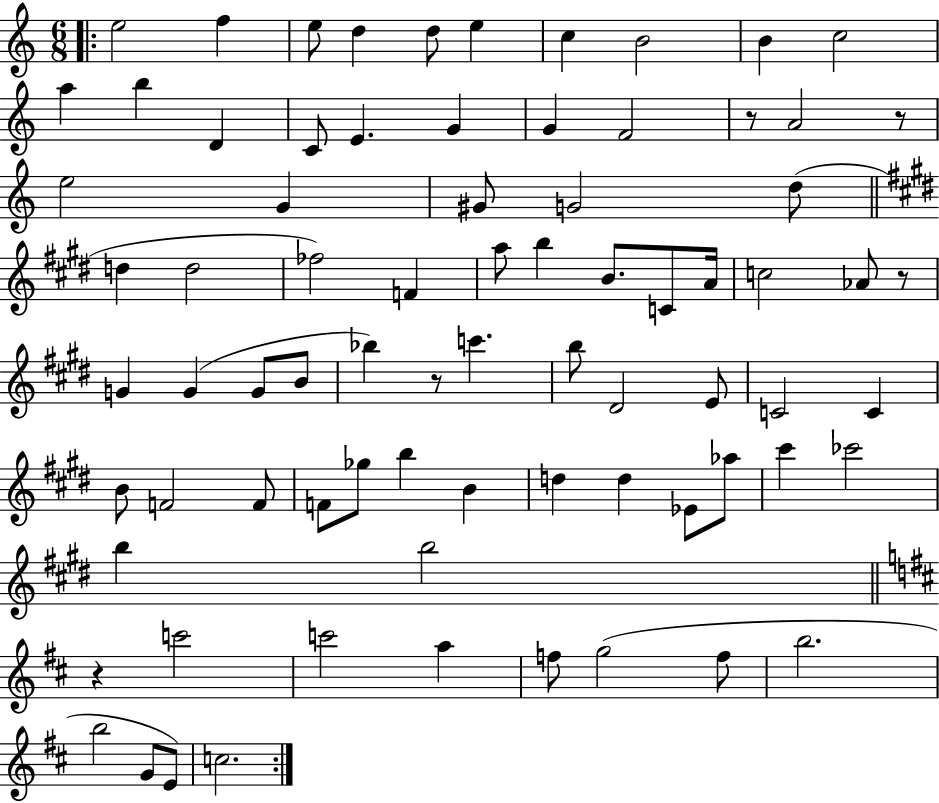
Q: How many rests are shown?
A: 5